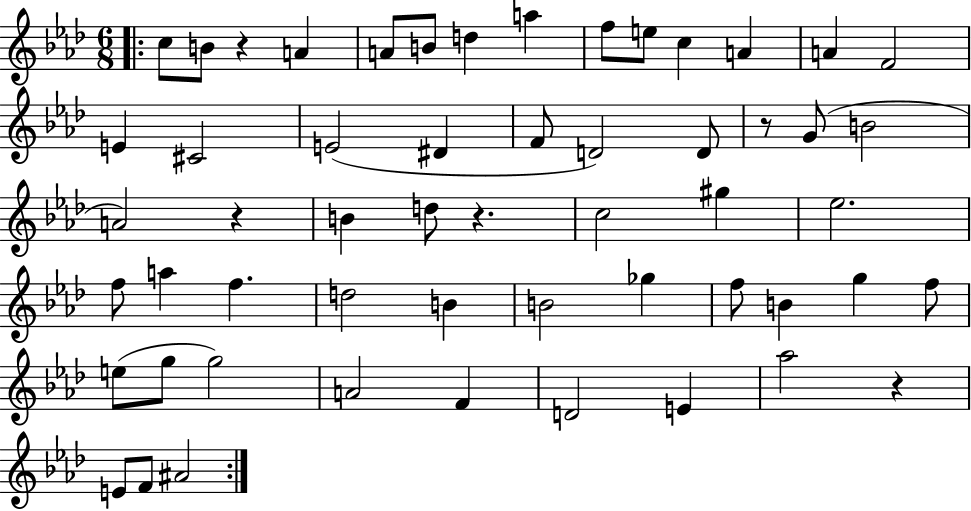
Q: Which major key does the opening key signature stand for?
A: Ab major